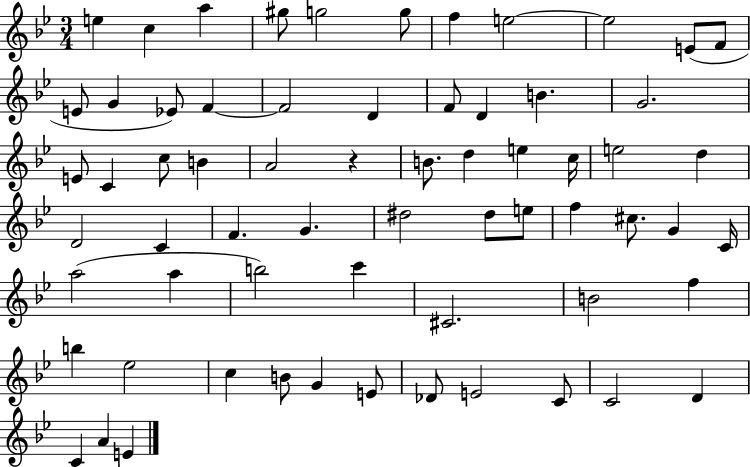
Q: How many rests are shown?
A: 1